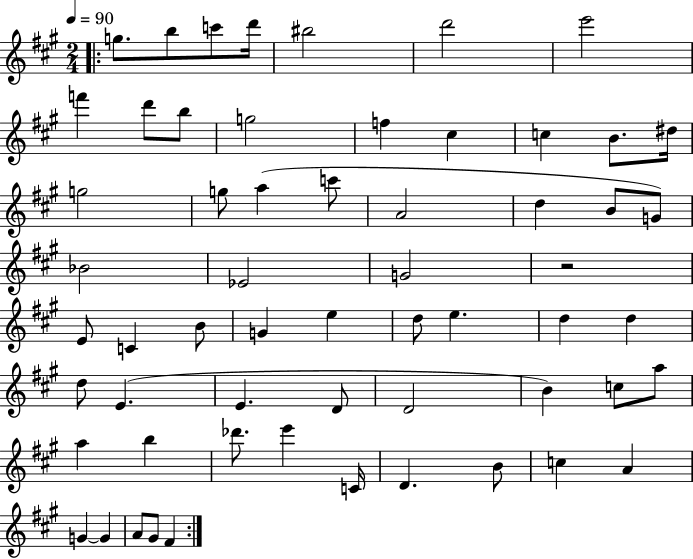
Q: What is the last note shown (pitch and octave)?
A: F#4